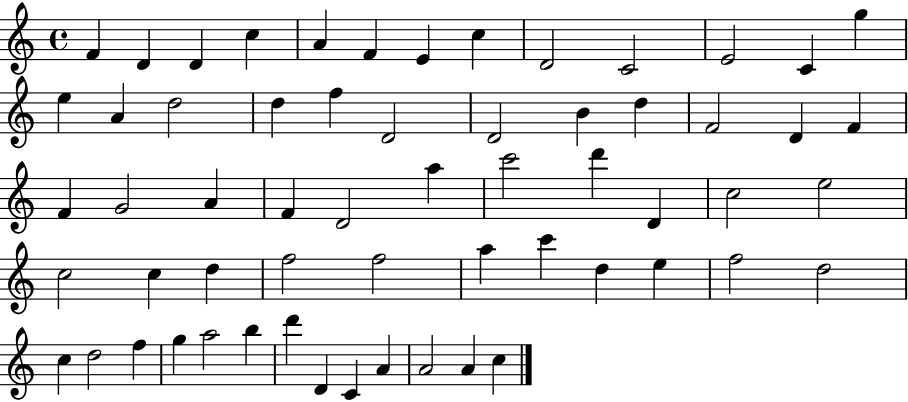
F4/q D4/q D4/q C5/q A4/q F4/q E4/q C5/q D4/h C4/h E4/h C4/q G5/q E5/q A4/q D5/h D5/q F5/q D4/h D4/h B4/q D5/q F4/h D4/q F4/q F4/q G4/h A4/q F4/q D4/h A5/q C6/h D6/q D4/q C5/h E5/h C5/h C5/q D5/q F5/h F5/h A5/q C6/q D5/q E5/q F5/h D5/h C5/q D5/h F5/q G5/q A5/h B5/q D6/q D4/q C4/q A4/q A4/h A4/q C5/q